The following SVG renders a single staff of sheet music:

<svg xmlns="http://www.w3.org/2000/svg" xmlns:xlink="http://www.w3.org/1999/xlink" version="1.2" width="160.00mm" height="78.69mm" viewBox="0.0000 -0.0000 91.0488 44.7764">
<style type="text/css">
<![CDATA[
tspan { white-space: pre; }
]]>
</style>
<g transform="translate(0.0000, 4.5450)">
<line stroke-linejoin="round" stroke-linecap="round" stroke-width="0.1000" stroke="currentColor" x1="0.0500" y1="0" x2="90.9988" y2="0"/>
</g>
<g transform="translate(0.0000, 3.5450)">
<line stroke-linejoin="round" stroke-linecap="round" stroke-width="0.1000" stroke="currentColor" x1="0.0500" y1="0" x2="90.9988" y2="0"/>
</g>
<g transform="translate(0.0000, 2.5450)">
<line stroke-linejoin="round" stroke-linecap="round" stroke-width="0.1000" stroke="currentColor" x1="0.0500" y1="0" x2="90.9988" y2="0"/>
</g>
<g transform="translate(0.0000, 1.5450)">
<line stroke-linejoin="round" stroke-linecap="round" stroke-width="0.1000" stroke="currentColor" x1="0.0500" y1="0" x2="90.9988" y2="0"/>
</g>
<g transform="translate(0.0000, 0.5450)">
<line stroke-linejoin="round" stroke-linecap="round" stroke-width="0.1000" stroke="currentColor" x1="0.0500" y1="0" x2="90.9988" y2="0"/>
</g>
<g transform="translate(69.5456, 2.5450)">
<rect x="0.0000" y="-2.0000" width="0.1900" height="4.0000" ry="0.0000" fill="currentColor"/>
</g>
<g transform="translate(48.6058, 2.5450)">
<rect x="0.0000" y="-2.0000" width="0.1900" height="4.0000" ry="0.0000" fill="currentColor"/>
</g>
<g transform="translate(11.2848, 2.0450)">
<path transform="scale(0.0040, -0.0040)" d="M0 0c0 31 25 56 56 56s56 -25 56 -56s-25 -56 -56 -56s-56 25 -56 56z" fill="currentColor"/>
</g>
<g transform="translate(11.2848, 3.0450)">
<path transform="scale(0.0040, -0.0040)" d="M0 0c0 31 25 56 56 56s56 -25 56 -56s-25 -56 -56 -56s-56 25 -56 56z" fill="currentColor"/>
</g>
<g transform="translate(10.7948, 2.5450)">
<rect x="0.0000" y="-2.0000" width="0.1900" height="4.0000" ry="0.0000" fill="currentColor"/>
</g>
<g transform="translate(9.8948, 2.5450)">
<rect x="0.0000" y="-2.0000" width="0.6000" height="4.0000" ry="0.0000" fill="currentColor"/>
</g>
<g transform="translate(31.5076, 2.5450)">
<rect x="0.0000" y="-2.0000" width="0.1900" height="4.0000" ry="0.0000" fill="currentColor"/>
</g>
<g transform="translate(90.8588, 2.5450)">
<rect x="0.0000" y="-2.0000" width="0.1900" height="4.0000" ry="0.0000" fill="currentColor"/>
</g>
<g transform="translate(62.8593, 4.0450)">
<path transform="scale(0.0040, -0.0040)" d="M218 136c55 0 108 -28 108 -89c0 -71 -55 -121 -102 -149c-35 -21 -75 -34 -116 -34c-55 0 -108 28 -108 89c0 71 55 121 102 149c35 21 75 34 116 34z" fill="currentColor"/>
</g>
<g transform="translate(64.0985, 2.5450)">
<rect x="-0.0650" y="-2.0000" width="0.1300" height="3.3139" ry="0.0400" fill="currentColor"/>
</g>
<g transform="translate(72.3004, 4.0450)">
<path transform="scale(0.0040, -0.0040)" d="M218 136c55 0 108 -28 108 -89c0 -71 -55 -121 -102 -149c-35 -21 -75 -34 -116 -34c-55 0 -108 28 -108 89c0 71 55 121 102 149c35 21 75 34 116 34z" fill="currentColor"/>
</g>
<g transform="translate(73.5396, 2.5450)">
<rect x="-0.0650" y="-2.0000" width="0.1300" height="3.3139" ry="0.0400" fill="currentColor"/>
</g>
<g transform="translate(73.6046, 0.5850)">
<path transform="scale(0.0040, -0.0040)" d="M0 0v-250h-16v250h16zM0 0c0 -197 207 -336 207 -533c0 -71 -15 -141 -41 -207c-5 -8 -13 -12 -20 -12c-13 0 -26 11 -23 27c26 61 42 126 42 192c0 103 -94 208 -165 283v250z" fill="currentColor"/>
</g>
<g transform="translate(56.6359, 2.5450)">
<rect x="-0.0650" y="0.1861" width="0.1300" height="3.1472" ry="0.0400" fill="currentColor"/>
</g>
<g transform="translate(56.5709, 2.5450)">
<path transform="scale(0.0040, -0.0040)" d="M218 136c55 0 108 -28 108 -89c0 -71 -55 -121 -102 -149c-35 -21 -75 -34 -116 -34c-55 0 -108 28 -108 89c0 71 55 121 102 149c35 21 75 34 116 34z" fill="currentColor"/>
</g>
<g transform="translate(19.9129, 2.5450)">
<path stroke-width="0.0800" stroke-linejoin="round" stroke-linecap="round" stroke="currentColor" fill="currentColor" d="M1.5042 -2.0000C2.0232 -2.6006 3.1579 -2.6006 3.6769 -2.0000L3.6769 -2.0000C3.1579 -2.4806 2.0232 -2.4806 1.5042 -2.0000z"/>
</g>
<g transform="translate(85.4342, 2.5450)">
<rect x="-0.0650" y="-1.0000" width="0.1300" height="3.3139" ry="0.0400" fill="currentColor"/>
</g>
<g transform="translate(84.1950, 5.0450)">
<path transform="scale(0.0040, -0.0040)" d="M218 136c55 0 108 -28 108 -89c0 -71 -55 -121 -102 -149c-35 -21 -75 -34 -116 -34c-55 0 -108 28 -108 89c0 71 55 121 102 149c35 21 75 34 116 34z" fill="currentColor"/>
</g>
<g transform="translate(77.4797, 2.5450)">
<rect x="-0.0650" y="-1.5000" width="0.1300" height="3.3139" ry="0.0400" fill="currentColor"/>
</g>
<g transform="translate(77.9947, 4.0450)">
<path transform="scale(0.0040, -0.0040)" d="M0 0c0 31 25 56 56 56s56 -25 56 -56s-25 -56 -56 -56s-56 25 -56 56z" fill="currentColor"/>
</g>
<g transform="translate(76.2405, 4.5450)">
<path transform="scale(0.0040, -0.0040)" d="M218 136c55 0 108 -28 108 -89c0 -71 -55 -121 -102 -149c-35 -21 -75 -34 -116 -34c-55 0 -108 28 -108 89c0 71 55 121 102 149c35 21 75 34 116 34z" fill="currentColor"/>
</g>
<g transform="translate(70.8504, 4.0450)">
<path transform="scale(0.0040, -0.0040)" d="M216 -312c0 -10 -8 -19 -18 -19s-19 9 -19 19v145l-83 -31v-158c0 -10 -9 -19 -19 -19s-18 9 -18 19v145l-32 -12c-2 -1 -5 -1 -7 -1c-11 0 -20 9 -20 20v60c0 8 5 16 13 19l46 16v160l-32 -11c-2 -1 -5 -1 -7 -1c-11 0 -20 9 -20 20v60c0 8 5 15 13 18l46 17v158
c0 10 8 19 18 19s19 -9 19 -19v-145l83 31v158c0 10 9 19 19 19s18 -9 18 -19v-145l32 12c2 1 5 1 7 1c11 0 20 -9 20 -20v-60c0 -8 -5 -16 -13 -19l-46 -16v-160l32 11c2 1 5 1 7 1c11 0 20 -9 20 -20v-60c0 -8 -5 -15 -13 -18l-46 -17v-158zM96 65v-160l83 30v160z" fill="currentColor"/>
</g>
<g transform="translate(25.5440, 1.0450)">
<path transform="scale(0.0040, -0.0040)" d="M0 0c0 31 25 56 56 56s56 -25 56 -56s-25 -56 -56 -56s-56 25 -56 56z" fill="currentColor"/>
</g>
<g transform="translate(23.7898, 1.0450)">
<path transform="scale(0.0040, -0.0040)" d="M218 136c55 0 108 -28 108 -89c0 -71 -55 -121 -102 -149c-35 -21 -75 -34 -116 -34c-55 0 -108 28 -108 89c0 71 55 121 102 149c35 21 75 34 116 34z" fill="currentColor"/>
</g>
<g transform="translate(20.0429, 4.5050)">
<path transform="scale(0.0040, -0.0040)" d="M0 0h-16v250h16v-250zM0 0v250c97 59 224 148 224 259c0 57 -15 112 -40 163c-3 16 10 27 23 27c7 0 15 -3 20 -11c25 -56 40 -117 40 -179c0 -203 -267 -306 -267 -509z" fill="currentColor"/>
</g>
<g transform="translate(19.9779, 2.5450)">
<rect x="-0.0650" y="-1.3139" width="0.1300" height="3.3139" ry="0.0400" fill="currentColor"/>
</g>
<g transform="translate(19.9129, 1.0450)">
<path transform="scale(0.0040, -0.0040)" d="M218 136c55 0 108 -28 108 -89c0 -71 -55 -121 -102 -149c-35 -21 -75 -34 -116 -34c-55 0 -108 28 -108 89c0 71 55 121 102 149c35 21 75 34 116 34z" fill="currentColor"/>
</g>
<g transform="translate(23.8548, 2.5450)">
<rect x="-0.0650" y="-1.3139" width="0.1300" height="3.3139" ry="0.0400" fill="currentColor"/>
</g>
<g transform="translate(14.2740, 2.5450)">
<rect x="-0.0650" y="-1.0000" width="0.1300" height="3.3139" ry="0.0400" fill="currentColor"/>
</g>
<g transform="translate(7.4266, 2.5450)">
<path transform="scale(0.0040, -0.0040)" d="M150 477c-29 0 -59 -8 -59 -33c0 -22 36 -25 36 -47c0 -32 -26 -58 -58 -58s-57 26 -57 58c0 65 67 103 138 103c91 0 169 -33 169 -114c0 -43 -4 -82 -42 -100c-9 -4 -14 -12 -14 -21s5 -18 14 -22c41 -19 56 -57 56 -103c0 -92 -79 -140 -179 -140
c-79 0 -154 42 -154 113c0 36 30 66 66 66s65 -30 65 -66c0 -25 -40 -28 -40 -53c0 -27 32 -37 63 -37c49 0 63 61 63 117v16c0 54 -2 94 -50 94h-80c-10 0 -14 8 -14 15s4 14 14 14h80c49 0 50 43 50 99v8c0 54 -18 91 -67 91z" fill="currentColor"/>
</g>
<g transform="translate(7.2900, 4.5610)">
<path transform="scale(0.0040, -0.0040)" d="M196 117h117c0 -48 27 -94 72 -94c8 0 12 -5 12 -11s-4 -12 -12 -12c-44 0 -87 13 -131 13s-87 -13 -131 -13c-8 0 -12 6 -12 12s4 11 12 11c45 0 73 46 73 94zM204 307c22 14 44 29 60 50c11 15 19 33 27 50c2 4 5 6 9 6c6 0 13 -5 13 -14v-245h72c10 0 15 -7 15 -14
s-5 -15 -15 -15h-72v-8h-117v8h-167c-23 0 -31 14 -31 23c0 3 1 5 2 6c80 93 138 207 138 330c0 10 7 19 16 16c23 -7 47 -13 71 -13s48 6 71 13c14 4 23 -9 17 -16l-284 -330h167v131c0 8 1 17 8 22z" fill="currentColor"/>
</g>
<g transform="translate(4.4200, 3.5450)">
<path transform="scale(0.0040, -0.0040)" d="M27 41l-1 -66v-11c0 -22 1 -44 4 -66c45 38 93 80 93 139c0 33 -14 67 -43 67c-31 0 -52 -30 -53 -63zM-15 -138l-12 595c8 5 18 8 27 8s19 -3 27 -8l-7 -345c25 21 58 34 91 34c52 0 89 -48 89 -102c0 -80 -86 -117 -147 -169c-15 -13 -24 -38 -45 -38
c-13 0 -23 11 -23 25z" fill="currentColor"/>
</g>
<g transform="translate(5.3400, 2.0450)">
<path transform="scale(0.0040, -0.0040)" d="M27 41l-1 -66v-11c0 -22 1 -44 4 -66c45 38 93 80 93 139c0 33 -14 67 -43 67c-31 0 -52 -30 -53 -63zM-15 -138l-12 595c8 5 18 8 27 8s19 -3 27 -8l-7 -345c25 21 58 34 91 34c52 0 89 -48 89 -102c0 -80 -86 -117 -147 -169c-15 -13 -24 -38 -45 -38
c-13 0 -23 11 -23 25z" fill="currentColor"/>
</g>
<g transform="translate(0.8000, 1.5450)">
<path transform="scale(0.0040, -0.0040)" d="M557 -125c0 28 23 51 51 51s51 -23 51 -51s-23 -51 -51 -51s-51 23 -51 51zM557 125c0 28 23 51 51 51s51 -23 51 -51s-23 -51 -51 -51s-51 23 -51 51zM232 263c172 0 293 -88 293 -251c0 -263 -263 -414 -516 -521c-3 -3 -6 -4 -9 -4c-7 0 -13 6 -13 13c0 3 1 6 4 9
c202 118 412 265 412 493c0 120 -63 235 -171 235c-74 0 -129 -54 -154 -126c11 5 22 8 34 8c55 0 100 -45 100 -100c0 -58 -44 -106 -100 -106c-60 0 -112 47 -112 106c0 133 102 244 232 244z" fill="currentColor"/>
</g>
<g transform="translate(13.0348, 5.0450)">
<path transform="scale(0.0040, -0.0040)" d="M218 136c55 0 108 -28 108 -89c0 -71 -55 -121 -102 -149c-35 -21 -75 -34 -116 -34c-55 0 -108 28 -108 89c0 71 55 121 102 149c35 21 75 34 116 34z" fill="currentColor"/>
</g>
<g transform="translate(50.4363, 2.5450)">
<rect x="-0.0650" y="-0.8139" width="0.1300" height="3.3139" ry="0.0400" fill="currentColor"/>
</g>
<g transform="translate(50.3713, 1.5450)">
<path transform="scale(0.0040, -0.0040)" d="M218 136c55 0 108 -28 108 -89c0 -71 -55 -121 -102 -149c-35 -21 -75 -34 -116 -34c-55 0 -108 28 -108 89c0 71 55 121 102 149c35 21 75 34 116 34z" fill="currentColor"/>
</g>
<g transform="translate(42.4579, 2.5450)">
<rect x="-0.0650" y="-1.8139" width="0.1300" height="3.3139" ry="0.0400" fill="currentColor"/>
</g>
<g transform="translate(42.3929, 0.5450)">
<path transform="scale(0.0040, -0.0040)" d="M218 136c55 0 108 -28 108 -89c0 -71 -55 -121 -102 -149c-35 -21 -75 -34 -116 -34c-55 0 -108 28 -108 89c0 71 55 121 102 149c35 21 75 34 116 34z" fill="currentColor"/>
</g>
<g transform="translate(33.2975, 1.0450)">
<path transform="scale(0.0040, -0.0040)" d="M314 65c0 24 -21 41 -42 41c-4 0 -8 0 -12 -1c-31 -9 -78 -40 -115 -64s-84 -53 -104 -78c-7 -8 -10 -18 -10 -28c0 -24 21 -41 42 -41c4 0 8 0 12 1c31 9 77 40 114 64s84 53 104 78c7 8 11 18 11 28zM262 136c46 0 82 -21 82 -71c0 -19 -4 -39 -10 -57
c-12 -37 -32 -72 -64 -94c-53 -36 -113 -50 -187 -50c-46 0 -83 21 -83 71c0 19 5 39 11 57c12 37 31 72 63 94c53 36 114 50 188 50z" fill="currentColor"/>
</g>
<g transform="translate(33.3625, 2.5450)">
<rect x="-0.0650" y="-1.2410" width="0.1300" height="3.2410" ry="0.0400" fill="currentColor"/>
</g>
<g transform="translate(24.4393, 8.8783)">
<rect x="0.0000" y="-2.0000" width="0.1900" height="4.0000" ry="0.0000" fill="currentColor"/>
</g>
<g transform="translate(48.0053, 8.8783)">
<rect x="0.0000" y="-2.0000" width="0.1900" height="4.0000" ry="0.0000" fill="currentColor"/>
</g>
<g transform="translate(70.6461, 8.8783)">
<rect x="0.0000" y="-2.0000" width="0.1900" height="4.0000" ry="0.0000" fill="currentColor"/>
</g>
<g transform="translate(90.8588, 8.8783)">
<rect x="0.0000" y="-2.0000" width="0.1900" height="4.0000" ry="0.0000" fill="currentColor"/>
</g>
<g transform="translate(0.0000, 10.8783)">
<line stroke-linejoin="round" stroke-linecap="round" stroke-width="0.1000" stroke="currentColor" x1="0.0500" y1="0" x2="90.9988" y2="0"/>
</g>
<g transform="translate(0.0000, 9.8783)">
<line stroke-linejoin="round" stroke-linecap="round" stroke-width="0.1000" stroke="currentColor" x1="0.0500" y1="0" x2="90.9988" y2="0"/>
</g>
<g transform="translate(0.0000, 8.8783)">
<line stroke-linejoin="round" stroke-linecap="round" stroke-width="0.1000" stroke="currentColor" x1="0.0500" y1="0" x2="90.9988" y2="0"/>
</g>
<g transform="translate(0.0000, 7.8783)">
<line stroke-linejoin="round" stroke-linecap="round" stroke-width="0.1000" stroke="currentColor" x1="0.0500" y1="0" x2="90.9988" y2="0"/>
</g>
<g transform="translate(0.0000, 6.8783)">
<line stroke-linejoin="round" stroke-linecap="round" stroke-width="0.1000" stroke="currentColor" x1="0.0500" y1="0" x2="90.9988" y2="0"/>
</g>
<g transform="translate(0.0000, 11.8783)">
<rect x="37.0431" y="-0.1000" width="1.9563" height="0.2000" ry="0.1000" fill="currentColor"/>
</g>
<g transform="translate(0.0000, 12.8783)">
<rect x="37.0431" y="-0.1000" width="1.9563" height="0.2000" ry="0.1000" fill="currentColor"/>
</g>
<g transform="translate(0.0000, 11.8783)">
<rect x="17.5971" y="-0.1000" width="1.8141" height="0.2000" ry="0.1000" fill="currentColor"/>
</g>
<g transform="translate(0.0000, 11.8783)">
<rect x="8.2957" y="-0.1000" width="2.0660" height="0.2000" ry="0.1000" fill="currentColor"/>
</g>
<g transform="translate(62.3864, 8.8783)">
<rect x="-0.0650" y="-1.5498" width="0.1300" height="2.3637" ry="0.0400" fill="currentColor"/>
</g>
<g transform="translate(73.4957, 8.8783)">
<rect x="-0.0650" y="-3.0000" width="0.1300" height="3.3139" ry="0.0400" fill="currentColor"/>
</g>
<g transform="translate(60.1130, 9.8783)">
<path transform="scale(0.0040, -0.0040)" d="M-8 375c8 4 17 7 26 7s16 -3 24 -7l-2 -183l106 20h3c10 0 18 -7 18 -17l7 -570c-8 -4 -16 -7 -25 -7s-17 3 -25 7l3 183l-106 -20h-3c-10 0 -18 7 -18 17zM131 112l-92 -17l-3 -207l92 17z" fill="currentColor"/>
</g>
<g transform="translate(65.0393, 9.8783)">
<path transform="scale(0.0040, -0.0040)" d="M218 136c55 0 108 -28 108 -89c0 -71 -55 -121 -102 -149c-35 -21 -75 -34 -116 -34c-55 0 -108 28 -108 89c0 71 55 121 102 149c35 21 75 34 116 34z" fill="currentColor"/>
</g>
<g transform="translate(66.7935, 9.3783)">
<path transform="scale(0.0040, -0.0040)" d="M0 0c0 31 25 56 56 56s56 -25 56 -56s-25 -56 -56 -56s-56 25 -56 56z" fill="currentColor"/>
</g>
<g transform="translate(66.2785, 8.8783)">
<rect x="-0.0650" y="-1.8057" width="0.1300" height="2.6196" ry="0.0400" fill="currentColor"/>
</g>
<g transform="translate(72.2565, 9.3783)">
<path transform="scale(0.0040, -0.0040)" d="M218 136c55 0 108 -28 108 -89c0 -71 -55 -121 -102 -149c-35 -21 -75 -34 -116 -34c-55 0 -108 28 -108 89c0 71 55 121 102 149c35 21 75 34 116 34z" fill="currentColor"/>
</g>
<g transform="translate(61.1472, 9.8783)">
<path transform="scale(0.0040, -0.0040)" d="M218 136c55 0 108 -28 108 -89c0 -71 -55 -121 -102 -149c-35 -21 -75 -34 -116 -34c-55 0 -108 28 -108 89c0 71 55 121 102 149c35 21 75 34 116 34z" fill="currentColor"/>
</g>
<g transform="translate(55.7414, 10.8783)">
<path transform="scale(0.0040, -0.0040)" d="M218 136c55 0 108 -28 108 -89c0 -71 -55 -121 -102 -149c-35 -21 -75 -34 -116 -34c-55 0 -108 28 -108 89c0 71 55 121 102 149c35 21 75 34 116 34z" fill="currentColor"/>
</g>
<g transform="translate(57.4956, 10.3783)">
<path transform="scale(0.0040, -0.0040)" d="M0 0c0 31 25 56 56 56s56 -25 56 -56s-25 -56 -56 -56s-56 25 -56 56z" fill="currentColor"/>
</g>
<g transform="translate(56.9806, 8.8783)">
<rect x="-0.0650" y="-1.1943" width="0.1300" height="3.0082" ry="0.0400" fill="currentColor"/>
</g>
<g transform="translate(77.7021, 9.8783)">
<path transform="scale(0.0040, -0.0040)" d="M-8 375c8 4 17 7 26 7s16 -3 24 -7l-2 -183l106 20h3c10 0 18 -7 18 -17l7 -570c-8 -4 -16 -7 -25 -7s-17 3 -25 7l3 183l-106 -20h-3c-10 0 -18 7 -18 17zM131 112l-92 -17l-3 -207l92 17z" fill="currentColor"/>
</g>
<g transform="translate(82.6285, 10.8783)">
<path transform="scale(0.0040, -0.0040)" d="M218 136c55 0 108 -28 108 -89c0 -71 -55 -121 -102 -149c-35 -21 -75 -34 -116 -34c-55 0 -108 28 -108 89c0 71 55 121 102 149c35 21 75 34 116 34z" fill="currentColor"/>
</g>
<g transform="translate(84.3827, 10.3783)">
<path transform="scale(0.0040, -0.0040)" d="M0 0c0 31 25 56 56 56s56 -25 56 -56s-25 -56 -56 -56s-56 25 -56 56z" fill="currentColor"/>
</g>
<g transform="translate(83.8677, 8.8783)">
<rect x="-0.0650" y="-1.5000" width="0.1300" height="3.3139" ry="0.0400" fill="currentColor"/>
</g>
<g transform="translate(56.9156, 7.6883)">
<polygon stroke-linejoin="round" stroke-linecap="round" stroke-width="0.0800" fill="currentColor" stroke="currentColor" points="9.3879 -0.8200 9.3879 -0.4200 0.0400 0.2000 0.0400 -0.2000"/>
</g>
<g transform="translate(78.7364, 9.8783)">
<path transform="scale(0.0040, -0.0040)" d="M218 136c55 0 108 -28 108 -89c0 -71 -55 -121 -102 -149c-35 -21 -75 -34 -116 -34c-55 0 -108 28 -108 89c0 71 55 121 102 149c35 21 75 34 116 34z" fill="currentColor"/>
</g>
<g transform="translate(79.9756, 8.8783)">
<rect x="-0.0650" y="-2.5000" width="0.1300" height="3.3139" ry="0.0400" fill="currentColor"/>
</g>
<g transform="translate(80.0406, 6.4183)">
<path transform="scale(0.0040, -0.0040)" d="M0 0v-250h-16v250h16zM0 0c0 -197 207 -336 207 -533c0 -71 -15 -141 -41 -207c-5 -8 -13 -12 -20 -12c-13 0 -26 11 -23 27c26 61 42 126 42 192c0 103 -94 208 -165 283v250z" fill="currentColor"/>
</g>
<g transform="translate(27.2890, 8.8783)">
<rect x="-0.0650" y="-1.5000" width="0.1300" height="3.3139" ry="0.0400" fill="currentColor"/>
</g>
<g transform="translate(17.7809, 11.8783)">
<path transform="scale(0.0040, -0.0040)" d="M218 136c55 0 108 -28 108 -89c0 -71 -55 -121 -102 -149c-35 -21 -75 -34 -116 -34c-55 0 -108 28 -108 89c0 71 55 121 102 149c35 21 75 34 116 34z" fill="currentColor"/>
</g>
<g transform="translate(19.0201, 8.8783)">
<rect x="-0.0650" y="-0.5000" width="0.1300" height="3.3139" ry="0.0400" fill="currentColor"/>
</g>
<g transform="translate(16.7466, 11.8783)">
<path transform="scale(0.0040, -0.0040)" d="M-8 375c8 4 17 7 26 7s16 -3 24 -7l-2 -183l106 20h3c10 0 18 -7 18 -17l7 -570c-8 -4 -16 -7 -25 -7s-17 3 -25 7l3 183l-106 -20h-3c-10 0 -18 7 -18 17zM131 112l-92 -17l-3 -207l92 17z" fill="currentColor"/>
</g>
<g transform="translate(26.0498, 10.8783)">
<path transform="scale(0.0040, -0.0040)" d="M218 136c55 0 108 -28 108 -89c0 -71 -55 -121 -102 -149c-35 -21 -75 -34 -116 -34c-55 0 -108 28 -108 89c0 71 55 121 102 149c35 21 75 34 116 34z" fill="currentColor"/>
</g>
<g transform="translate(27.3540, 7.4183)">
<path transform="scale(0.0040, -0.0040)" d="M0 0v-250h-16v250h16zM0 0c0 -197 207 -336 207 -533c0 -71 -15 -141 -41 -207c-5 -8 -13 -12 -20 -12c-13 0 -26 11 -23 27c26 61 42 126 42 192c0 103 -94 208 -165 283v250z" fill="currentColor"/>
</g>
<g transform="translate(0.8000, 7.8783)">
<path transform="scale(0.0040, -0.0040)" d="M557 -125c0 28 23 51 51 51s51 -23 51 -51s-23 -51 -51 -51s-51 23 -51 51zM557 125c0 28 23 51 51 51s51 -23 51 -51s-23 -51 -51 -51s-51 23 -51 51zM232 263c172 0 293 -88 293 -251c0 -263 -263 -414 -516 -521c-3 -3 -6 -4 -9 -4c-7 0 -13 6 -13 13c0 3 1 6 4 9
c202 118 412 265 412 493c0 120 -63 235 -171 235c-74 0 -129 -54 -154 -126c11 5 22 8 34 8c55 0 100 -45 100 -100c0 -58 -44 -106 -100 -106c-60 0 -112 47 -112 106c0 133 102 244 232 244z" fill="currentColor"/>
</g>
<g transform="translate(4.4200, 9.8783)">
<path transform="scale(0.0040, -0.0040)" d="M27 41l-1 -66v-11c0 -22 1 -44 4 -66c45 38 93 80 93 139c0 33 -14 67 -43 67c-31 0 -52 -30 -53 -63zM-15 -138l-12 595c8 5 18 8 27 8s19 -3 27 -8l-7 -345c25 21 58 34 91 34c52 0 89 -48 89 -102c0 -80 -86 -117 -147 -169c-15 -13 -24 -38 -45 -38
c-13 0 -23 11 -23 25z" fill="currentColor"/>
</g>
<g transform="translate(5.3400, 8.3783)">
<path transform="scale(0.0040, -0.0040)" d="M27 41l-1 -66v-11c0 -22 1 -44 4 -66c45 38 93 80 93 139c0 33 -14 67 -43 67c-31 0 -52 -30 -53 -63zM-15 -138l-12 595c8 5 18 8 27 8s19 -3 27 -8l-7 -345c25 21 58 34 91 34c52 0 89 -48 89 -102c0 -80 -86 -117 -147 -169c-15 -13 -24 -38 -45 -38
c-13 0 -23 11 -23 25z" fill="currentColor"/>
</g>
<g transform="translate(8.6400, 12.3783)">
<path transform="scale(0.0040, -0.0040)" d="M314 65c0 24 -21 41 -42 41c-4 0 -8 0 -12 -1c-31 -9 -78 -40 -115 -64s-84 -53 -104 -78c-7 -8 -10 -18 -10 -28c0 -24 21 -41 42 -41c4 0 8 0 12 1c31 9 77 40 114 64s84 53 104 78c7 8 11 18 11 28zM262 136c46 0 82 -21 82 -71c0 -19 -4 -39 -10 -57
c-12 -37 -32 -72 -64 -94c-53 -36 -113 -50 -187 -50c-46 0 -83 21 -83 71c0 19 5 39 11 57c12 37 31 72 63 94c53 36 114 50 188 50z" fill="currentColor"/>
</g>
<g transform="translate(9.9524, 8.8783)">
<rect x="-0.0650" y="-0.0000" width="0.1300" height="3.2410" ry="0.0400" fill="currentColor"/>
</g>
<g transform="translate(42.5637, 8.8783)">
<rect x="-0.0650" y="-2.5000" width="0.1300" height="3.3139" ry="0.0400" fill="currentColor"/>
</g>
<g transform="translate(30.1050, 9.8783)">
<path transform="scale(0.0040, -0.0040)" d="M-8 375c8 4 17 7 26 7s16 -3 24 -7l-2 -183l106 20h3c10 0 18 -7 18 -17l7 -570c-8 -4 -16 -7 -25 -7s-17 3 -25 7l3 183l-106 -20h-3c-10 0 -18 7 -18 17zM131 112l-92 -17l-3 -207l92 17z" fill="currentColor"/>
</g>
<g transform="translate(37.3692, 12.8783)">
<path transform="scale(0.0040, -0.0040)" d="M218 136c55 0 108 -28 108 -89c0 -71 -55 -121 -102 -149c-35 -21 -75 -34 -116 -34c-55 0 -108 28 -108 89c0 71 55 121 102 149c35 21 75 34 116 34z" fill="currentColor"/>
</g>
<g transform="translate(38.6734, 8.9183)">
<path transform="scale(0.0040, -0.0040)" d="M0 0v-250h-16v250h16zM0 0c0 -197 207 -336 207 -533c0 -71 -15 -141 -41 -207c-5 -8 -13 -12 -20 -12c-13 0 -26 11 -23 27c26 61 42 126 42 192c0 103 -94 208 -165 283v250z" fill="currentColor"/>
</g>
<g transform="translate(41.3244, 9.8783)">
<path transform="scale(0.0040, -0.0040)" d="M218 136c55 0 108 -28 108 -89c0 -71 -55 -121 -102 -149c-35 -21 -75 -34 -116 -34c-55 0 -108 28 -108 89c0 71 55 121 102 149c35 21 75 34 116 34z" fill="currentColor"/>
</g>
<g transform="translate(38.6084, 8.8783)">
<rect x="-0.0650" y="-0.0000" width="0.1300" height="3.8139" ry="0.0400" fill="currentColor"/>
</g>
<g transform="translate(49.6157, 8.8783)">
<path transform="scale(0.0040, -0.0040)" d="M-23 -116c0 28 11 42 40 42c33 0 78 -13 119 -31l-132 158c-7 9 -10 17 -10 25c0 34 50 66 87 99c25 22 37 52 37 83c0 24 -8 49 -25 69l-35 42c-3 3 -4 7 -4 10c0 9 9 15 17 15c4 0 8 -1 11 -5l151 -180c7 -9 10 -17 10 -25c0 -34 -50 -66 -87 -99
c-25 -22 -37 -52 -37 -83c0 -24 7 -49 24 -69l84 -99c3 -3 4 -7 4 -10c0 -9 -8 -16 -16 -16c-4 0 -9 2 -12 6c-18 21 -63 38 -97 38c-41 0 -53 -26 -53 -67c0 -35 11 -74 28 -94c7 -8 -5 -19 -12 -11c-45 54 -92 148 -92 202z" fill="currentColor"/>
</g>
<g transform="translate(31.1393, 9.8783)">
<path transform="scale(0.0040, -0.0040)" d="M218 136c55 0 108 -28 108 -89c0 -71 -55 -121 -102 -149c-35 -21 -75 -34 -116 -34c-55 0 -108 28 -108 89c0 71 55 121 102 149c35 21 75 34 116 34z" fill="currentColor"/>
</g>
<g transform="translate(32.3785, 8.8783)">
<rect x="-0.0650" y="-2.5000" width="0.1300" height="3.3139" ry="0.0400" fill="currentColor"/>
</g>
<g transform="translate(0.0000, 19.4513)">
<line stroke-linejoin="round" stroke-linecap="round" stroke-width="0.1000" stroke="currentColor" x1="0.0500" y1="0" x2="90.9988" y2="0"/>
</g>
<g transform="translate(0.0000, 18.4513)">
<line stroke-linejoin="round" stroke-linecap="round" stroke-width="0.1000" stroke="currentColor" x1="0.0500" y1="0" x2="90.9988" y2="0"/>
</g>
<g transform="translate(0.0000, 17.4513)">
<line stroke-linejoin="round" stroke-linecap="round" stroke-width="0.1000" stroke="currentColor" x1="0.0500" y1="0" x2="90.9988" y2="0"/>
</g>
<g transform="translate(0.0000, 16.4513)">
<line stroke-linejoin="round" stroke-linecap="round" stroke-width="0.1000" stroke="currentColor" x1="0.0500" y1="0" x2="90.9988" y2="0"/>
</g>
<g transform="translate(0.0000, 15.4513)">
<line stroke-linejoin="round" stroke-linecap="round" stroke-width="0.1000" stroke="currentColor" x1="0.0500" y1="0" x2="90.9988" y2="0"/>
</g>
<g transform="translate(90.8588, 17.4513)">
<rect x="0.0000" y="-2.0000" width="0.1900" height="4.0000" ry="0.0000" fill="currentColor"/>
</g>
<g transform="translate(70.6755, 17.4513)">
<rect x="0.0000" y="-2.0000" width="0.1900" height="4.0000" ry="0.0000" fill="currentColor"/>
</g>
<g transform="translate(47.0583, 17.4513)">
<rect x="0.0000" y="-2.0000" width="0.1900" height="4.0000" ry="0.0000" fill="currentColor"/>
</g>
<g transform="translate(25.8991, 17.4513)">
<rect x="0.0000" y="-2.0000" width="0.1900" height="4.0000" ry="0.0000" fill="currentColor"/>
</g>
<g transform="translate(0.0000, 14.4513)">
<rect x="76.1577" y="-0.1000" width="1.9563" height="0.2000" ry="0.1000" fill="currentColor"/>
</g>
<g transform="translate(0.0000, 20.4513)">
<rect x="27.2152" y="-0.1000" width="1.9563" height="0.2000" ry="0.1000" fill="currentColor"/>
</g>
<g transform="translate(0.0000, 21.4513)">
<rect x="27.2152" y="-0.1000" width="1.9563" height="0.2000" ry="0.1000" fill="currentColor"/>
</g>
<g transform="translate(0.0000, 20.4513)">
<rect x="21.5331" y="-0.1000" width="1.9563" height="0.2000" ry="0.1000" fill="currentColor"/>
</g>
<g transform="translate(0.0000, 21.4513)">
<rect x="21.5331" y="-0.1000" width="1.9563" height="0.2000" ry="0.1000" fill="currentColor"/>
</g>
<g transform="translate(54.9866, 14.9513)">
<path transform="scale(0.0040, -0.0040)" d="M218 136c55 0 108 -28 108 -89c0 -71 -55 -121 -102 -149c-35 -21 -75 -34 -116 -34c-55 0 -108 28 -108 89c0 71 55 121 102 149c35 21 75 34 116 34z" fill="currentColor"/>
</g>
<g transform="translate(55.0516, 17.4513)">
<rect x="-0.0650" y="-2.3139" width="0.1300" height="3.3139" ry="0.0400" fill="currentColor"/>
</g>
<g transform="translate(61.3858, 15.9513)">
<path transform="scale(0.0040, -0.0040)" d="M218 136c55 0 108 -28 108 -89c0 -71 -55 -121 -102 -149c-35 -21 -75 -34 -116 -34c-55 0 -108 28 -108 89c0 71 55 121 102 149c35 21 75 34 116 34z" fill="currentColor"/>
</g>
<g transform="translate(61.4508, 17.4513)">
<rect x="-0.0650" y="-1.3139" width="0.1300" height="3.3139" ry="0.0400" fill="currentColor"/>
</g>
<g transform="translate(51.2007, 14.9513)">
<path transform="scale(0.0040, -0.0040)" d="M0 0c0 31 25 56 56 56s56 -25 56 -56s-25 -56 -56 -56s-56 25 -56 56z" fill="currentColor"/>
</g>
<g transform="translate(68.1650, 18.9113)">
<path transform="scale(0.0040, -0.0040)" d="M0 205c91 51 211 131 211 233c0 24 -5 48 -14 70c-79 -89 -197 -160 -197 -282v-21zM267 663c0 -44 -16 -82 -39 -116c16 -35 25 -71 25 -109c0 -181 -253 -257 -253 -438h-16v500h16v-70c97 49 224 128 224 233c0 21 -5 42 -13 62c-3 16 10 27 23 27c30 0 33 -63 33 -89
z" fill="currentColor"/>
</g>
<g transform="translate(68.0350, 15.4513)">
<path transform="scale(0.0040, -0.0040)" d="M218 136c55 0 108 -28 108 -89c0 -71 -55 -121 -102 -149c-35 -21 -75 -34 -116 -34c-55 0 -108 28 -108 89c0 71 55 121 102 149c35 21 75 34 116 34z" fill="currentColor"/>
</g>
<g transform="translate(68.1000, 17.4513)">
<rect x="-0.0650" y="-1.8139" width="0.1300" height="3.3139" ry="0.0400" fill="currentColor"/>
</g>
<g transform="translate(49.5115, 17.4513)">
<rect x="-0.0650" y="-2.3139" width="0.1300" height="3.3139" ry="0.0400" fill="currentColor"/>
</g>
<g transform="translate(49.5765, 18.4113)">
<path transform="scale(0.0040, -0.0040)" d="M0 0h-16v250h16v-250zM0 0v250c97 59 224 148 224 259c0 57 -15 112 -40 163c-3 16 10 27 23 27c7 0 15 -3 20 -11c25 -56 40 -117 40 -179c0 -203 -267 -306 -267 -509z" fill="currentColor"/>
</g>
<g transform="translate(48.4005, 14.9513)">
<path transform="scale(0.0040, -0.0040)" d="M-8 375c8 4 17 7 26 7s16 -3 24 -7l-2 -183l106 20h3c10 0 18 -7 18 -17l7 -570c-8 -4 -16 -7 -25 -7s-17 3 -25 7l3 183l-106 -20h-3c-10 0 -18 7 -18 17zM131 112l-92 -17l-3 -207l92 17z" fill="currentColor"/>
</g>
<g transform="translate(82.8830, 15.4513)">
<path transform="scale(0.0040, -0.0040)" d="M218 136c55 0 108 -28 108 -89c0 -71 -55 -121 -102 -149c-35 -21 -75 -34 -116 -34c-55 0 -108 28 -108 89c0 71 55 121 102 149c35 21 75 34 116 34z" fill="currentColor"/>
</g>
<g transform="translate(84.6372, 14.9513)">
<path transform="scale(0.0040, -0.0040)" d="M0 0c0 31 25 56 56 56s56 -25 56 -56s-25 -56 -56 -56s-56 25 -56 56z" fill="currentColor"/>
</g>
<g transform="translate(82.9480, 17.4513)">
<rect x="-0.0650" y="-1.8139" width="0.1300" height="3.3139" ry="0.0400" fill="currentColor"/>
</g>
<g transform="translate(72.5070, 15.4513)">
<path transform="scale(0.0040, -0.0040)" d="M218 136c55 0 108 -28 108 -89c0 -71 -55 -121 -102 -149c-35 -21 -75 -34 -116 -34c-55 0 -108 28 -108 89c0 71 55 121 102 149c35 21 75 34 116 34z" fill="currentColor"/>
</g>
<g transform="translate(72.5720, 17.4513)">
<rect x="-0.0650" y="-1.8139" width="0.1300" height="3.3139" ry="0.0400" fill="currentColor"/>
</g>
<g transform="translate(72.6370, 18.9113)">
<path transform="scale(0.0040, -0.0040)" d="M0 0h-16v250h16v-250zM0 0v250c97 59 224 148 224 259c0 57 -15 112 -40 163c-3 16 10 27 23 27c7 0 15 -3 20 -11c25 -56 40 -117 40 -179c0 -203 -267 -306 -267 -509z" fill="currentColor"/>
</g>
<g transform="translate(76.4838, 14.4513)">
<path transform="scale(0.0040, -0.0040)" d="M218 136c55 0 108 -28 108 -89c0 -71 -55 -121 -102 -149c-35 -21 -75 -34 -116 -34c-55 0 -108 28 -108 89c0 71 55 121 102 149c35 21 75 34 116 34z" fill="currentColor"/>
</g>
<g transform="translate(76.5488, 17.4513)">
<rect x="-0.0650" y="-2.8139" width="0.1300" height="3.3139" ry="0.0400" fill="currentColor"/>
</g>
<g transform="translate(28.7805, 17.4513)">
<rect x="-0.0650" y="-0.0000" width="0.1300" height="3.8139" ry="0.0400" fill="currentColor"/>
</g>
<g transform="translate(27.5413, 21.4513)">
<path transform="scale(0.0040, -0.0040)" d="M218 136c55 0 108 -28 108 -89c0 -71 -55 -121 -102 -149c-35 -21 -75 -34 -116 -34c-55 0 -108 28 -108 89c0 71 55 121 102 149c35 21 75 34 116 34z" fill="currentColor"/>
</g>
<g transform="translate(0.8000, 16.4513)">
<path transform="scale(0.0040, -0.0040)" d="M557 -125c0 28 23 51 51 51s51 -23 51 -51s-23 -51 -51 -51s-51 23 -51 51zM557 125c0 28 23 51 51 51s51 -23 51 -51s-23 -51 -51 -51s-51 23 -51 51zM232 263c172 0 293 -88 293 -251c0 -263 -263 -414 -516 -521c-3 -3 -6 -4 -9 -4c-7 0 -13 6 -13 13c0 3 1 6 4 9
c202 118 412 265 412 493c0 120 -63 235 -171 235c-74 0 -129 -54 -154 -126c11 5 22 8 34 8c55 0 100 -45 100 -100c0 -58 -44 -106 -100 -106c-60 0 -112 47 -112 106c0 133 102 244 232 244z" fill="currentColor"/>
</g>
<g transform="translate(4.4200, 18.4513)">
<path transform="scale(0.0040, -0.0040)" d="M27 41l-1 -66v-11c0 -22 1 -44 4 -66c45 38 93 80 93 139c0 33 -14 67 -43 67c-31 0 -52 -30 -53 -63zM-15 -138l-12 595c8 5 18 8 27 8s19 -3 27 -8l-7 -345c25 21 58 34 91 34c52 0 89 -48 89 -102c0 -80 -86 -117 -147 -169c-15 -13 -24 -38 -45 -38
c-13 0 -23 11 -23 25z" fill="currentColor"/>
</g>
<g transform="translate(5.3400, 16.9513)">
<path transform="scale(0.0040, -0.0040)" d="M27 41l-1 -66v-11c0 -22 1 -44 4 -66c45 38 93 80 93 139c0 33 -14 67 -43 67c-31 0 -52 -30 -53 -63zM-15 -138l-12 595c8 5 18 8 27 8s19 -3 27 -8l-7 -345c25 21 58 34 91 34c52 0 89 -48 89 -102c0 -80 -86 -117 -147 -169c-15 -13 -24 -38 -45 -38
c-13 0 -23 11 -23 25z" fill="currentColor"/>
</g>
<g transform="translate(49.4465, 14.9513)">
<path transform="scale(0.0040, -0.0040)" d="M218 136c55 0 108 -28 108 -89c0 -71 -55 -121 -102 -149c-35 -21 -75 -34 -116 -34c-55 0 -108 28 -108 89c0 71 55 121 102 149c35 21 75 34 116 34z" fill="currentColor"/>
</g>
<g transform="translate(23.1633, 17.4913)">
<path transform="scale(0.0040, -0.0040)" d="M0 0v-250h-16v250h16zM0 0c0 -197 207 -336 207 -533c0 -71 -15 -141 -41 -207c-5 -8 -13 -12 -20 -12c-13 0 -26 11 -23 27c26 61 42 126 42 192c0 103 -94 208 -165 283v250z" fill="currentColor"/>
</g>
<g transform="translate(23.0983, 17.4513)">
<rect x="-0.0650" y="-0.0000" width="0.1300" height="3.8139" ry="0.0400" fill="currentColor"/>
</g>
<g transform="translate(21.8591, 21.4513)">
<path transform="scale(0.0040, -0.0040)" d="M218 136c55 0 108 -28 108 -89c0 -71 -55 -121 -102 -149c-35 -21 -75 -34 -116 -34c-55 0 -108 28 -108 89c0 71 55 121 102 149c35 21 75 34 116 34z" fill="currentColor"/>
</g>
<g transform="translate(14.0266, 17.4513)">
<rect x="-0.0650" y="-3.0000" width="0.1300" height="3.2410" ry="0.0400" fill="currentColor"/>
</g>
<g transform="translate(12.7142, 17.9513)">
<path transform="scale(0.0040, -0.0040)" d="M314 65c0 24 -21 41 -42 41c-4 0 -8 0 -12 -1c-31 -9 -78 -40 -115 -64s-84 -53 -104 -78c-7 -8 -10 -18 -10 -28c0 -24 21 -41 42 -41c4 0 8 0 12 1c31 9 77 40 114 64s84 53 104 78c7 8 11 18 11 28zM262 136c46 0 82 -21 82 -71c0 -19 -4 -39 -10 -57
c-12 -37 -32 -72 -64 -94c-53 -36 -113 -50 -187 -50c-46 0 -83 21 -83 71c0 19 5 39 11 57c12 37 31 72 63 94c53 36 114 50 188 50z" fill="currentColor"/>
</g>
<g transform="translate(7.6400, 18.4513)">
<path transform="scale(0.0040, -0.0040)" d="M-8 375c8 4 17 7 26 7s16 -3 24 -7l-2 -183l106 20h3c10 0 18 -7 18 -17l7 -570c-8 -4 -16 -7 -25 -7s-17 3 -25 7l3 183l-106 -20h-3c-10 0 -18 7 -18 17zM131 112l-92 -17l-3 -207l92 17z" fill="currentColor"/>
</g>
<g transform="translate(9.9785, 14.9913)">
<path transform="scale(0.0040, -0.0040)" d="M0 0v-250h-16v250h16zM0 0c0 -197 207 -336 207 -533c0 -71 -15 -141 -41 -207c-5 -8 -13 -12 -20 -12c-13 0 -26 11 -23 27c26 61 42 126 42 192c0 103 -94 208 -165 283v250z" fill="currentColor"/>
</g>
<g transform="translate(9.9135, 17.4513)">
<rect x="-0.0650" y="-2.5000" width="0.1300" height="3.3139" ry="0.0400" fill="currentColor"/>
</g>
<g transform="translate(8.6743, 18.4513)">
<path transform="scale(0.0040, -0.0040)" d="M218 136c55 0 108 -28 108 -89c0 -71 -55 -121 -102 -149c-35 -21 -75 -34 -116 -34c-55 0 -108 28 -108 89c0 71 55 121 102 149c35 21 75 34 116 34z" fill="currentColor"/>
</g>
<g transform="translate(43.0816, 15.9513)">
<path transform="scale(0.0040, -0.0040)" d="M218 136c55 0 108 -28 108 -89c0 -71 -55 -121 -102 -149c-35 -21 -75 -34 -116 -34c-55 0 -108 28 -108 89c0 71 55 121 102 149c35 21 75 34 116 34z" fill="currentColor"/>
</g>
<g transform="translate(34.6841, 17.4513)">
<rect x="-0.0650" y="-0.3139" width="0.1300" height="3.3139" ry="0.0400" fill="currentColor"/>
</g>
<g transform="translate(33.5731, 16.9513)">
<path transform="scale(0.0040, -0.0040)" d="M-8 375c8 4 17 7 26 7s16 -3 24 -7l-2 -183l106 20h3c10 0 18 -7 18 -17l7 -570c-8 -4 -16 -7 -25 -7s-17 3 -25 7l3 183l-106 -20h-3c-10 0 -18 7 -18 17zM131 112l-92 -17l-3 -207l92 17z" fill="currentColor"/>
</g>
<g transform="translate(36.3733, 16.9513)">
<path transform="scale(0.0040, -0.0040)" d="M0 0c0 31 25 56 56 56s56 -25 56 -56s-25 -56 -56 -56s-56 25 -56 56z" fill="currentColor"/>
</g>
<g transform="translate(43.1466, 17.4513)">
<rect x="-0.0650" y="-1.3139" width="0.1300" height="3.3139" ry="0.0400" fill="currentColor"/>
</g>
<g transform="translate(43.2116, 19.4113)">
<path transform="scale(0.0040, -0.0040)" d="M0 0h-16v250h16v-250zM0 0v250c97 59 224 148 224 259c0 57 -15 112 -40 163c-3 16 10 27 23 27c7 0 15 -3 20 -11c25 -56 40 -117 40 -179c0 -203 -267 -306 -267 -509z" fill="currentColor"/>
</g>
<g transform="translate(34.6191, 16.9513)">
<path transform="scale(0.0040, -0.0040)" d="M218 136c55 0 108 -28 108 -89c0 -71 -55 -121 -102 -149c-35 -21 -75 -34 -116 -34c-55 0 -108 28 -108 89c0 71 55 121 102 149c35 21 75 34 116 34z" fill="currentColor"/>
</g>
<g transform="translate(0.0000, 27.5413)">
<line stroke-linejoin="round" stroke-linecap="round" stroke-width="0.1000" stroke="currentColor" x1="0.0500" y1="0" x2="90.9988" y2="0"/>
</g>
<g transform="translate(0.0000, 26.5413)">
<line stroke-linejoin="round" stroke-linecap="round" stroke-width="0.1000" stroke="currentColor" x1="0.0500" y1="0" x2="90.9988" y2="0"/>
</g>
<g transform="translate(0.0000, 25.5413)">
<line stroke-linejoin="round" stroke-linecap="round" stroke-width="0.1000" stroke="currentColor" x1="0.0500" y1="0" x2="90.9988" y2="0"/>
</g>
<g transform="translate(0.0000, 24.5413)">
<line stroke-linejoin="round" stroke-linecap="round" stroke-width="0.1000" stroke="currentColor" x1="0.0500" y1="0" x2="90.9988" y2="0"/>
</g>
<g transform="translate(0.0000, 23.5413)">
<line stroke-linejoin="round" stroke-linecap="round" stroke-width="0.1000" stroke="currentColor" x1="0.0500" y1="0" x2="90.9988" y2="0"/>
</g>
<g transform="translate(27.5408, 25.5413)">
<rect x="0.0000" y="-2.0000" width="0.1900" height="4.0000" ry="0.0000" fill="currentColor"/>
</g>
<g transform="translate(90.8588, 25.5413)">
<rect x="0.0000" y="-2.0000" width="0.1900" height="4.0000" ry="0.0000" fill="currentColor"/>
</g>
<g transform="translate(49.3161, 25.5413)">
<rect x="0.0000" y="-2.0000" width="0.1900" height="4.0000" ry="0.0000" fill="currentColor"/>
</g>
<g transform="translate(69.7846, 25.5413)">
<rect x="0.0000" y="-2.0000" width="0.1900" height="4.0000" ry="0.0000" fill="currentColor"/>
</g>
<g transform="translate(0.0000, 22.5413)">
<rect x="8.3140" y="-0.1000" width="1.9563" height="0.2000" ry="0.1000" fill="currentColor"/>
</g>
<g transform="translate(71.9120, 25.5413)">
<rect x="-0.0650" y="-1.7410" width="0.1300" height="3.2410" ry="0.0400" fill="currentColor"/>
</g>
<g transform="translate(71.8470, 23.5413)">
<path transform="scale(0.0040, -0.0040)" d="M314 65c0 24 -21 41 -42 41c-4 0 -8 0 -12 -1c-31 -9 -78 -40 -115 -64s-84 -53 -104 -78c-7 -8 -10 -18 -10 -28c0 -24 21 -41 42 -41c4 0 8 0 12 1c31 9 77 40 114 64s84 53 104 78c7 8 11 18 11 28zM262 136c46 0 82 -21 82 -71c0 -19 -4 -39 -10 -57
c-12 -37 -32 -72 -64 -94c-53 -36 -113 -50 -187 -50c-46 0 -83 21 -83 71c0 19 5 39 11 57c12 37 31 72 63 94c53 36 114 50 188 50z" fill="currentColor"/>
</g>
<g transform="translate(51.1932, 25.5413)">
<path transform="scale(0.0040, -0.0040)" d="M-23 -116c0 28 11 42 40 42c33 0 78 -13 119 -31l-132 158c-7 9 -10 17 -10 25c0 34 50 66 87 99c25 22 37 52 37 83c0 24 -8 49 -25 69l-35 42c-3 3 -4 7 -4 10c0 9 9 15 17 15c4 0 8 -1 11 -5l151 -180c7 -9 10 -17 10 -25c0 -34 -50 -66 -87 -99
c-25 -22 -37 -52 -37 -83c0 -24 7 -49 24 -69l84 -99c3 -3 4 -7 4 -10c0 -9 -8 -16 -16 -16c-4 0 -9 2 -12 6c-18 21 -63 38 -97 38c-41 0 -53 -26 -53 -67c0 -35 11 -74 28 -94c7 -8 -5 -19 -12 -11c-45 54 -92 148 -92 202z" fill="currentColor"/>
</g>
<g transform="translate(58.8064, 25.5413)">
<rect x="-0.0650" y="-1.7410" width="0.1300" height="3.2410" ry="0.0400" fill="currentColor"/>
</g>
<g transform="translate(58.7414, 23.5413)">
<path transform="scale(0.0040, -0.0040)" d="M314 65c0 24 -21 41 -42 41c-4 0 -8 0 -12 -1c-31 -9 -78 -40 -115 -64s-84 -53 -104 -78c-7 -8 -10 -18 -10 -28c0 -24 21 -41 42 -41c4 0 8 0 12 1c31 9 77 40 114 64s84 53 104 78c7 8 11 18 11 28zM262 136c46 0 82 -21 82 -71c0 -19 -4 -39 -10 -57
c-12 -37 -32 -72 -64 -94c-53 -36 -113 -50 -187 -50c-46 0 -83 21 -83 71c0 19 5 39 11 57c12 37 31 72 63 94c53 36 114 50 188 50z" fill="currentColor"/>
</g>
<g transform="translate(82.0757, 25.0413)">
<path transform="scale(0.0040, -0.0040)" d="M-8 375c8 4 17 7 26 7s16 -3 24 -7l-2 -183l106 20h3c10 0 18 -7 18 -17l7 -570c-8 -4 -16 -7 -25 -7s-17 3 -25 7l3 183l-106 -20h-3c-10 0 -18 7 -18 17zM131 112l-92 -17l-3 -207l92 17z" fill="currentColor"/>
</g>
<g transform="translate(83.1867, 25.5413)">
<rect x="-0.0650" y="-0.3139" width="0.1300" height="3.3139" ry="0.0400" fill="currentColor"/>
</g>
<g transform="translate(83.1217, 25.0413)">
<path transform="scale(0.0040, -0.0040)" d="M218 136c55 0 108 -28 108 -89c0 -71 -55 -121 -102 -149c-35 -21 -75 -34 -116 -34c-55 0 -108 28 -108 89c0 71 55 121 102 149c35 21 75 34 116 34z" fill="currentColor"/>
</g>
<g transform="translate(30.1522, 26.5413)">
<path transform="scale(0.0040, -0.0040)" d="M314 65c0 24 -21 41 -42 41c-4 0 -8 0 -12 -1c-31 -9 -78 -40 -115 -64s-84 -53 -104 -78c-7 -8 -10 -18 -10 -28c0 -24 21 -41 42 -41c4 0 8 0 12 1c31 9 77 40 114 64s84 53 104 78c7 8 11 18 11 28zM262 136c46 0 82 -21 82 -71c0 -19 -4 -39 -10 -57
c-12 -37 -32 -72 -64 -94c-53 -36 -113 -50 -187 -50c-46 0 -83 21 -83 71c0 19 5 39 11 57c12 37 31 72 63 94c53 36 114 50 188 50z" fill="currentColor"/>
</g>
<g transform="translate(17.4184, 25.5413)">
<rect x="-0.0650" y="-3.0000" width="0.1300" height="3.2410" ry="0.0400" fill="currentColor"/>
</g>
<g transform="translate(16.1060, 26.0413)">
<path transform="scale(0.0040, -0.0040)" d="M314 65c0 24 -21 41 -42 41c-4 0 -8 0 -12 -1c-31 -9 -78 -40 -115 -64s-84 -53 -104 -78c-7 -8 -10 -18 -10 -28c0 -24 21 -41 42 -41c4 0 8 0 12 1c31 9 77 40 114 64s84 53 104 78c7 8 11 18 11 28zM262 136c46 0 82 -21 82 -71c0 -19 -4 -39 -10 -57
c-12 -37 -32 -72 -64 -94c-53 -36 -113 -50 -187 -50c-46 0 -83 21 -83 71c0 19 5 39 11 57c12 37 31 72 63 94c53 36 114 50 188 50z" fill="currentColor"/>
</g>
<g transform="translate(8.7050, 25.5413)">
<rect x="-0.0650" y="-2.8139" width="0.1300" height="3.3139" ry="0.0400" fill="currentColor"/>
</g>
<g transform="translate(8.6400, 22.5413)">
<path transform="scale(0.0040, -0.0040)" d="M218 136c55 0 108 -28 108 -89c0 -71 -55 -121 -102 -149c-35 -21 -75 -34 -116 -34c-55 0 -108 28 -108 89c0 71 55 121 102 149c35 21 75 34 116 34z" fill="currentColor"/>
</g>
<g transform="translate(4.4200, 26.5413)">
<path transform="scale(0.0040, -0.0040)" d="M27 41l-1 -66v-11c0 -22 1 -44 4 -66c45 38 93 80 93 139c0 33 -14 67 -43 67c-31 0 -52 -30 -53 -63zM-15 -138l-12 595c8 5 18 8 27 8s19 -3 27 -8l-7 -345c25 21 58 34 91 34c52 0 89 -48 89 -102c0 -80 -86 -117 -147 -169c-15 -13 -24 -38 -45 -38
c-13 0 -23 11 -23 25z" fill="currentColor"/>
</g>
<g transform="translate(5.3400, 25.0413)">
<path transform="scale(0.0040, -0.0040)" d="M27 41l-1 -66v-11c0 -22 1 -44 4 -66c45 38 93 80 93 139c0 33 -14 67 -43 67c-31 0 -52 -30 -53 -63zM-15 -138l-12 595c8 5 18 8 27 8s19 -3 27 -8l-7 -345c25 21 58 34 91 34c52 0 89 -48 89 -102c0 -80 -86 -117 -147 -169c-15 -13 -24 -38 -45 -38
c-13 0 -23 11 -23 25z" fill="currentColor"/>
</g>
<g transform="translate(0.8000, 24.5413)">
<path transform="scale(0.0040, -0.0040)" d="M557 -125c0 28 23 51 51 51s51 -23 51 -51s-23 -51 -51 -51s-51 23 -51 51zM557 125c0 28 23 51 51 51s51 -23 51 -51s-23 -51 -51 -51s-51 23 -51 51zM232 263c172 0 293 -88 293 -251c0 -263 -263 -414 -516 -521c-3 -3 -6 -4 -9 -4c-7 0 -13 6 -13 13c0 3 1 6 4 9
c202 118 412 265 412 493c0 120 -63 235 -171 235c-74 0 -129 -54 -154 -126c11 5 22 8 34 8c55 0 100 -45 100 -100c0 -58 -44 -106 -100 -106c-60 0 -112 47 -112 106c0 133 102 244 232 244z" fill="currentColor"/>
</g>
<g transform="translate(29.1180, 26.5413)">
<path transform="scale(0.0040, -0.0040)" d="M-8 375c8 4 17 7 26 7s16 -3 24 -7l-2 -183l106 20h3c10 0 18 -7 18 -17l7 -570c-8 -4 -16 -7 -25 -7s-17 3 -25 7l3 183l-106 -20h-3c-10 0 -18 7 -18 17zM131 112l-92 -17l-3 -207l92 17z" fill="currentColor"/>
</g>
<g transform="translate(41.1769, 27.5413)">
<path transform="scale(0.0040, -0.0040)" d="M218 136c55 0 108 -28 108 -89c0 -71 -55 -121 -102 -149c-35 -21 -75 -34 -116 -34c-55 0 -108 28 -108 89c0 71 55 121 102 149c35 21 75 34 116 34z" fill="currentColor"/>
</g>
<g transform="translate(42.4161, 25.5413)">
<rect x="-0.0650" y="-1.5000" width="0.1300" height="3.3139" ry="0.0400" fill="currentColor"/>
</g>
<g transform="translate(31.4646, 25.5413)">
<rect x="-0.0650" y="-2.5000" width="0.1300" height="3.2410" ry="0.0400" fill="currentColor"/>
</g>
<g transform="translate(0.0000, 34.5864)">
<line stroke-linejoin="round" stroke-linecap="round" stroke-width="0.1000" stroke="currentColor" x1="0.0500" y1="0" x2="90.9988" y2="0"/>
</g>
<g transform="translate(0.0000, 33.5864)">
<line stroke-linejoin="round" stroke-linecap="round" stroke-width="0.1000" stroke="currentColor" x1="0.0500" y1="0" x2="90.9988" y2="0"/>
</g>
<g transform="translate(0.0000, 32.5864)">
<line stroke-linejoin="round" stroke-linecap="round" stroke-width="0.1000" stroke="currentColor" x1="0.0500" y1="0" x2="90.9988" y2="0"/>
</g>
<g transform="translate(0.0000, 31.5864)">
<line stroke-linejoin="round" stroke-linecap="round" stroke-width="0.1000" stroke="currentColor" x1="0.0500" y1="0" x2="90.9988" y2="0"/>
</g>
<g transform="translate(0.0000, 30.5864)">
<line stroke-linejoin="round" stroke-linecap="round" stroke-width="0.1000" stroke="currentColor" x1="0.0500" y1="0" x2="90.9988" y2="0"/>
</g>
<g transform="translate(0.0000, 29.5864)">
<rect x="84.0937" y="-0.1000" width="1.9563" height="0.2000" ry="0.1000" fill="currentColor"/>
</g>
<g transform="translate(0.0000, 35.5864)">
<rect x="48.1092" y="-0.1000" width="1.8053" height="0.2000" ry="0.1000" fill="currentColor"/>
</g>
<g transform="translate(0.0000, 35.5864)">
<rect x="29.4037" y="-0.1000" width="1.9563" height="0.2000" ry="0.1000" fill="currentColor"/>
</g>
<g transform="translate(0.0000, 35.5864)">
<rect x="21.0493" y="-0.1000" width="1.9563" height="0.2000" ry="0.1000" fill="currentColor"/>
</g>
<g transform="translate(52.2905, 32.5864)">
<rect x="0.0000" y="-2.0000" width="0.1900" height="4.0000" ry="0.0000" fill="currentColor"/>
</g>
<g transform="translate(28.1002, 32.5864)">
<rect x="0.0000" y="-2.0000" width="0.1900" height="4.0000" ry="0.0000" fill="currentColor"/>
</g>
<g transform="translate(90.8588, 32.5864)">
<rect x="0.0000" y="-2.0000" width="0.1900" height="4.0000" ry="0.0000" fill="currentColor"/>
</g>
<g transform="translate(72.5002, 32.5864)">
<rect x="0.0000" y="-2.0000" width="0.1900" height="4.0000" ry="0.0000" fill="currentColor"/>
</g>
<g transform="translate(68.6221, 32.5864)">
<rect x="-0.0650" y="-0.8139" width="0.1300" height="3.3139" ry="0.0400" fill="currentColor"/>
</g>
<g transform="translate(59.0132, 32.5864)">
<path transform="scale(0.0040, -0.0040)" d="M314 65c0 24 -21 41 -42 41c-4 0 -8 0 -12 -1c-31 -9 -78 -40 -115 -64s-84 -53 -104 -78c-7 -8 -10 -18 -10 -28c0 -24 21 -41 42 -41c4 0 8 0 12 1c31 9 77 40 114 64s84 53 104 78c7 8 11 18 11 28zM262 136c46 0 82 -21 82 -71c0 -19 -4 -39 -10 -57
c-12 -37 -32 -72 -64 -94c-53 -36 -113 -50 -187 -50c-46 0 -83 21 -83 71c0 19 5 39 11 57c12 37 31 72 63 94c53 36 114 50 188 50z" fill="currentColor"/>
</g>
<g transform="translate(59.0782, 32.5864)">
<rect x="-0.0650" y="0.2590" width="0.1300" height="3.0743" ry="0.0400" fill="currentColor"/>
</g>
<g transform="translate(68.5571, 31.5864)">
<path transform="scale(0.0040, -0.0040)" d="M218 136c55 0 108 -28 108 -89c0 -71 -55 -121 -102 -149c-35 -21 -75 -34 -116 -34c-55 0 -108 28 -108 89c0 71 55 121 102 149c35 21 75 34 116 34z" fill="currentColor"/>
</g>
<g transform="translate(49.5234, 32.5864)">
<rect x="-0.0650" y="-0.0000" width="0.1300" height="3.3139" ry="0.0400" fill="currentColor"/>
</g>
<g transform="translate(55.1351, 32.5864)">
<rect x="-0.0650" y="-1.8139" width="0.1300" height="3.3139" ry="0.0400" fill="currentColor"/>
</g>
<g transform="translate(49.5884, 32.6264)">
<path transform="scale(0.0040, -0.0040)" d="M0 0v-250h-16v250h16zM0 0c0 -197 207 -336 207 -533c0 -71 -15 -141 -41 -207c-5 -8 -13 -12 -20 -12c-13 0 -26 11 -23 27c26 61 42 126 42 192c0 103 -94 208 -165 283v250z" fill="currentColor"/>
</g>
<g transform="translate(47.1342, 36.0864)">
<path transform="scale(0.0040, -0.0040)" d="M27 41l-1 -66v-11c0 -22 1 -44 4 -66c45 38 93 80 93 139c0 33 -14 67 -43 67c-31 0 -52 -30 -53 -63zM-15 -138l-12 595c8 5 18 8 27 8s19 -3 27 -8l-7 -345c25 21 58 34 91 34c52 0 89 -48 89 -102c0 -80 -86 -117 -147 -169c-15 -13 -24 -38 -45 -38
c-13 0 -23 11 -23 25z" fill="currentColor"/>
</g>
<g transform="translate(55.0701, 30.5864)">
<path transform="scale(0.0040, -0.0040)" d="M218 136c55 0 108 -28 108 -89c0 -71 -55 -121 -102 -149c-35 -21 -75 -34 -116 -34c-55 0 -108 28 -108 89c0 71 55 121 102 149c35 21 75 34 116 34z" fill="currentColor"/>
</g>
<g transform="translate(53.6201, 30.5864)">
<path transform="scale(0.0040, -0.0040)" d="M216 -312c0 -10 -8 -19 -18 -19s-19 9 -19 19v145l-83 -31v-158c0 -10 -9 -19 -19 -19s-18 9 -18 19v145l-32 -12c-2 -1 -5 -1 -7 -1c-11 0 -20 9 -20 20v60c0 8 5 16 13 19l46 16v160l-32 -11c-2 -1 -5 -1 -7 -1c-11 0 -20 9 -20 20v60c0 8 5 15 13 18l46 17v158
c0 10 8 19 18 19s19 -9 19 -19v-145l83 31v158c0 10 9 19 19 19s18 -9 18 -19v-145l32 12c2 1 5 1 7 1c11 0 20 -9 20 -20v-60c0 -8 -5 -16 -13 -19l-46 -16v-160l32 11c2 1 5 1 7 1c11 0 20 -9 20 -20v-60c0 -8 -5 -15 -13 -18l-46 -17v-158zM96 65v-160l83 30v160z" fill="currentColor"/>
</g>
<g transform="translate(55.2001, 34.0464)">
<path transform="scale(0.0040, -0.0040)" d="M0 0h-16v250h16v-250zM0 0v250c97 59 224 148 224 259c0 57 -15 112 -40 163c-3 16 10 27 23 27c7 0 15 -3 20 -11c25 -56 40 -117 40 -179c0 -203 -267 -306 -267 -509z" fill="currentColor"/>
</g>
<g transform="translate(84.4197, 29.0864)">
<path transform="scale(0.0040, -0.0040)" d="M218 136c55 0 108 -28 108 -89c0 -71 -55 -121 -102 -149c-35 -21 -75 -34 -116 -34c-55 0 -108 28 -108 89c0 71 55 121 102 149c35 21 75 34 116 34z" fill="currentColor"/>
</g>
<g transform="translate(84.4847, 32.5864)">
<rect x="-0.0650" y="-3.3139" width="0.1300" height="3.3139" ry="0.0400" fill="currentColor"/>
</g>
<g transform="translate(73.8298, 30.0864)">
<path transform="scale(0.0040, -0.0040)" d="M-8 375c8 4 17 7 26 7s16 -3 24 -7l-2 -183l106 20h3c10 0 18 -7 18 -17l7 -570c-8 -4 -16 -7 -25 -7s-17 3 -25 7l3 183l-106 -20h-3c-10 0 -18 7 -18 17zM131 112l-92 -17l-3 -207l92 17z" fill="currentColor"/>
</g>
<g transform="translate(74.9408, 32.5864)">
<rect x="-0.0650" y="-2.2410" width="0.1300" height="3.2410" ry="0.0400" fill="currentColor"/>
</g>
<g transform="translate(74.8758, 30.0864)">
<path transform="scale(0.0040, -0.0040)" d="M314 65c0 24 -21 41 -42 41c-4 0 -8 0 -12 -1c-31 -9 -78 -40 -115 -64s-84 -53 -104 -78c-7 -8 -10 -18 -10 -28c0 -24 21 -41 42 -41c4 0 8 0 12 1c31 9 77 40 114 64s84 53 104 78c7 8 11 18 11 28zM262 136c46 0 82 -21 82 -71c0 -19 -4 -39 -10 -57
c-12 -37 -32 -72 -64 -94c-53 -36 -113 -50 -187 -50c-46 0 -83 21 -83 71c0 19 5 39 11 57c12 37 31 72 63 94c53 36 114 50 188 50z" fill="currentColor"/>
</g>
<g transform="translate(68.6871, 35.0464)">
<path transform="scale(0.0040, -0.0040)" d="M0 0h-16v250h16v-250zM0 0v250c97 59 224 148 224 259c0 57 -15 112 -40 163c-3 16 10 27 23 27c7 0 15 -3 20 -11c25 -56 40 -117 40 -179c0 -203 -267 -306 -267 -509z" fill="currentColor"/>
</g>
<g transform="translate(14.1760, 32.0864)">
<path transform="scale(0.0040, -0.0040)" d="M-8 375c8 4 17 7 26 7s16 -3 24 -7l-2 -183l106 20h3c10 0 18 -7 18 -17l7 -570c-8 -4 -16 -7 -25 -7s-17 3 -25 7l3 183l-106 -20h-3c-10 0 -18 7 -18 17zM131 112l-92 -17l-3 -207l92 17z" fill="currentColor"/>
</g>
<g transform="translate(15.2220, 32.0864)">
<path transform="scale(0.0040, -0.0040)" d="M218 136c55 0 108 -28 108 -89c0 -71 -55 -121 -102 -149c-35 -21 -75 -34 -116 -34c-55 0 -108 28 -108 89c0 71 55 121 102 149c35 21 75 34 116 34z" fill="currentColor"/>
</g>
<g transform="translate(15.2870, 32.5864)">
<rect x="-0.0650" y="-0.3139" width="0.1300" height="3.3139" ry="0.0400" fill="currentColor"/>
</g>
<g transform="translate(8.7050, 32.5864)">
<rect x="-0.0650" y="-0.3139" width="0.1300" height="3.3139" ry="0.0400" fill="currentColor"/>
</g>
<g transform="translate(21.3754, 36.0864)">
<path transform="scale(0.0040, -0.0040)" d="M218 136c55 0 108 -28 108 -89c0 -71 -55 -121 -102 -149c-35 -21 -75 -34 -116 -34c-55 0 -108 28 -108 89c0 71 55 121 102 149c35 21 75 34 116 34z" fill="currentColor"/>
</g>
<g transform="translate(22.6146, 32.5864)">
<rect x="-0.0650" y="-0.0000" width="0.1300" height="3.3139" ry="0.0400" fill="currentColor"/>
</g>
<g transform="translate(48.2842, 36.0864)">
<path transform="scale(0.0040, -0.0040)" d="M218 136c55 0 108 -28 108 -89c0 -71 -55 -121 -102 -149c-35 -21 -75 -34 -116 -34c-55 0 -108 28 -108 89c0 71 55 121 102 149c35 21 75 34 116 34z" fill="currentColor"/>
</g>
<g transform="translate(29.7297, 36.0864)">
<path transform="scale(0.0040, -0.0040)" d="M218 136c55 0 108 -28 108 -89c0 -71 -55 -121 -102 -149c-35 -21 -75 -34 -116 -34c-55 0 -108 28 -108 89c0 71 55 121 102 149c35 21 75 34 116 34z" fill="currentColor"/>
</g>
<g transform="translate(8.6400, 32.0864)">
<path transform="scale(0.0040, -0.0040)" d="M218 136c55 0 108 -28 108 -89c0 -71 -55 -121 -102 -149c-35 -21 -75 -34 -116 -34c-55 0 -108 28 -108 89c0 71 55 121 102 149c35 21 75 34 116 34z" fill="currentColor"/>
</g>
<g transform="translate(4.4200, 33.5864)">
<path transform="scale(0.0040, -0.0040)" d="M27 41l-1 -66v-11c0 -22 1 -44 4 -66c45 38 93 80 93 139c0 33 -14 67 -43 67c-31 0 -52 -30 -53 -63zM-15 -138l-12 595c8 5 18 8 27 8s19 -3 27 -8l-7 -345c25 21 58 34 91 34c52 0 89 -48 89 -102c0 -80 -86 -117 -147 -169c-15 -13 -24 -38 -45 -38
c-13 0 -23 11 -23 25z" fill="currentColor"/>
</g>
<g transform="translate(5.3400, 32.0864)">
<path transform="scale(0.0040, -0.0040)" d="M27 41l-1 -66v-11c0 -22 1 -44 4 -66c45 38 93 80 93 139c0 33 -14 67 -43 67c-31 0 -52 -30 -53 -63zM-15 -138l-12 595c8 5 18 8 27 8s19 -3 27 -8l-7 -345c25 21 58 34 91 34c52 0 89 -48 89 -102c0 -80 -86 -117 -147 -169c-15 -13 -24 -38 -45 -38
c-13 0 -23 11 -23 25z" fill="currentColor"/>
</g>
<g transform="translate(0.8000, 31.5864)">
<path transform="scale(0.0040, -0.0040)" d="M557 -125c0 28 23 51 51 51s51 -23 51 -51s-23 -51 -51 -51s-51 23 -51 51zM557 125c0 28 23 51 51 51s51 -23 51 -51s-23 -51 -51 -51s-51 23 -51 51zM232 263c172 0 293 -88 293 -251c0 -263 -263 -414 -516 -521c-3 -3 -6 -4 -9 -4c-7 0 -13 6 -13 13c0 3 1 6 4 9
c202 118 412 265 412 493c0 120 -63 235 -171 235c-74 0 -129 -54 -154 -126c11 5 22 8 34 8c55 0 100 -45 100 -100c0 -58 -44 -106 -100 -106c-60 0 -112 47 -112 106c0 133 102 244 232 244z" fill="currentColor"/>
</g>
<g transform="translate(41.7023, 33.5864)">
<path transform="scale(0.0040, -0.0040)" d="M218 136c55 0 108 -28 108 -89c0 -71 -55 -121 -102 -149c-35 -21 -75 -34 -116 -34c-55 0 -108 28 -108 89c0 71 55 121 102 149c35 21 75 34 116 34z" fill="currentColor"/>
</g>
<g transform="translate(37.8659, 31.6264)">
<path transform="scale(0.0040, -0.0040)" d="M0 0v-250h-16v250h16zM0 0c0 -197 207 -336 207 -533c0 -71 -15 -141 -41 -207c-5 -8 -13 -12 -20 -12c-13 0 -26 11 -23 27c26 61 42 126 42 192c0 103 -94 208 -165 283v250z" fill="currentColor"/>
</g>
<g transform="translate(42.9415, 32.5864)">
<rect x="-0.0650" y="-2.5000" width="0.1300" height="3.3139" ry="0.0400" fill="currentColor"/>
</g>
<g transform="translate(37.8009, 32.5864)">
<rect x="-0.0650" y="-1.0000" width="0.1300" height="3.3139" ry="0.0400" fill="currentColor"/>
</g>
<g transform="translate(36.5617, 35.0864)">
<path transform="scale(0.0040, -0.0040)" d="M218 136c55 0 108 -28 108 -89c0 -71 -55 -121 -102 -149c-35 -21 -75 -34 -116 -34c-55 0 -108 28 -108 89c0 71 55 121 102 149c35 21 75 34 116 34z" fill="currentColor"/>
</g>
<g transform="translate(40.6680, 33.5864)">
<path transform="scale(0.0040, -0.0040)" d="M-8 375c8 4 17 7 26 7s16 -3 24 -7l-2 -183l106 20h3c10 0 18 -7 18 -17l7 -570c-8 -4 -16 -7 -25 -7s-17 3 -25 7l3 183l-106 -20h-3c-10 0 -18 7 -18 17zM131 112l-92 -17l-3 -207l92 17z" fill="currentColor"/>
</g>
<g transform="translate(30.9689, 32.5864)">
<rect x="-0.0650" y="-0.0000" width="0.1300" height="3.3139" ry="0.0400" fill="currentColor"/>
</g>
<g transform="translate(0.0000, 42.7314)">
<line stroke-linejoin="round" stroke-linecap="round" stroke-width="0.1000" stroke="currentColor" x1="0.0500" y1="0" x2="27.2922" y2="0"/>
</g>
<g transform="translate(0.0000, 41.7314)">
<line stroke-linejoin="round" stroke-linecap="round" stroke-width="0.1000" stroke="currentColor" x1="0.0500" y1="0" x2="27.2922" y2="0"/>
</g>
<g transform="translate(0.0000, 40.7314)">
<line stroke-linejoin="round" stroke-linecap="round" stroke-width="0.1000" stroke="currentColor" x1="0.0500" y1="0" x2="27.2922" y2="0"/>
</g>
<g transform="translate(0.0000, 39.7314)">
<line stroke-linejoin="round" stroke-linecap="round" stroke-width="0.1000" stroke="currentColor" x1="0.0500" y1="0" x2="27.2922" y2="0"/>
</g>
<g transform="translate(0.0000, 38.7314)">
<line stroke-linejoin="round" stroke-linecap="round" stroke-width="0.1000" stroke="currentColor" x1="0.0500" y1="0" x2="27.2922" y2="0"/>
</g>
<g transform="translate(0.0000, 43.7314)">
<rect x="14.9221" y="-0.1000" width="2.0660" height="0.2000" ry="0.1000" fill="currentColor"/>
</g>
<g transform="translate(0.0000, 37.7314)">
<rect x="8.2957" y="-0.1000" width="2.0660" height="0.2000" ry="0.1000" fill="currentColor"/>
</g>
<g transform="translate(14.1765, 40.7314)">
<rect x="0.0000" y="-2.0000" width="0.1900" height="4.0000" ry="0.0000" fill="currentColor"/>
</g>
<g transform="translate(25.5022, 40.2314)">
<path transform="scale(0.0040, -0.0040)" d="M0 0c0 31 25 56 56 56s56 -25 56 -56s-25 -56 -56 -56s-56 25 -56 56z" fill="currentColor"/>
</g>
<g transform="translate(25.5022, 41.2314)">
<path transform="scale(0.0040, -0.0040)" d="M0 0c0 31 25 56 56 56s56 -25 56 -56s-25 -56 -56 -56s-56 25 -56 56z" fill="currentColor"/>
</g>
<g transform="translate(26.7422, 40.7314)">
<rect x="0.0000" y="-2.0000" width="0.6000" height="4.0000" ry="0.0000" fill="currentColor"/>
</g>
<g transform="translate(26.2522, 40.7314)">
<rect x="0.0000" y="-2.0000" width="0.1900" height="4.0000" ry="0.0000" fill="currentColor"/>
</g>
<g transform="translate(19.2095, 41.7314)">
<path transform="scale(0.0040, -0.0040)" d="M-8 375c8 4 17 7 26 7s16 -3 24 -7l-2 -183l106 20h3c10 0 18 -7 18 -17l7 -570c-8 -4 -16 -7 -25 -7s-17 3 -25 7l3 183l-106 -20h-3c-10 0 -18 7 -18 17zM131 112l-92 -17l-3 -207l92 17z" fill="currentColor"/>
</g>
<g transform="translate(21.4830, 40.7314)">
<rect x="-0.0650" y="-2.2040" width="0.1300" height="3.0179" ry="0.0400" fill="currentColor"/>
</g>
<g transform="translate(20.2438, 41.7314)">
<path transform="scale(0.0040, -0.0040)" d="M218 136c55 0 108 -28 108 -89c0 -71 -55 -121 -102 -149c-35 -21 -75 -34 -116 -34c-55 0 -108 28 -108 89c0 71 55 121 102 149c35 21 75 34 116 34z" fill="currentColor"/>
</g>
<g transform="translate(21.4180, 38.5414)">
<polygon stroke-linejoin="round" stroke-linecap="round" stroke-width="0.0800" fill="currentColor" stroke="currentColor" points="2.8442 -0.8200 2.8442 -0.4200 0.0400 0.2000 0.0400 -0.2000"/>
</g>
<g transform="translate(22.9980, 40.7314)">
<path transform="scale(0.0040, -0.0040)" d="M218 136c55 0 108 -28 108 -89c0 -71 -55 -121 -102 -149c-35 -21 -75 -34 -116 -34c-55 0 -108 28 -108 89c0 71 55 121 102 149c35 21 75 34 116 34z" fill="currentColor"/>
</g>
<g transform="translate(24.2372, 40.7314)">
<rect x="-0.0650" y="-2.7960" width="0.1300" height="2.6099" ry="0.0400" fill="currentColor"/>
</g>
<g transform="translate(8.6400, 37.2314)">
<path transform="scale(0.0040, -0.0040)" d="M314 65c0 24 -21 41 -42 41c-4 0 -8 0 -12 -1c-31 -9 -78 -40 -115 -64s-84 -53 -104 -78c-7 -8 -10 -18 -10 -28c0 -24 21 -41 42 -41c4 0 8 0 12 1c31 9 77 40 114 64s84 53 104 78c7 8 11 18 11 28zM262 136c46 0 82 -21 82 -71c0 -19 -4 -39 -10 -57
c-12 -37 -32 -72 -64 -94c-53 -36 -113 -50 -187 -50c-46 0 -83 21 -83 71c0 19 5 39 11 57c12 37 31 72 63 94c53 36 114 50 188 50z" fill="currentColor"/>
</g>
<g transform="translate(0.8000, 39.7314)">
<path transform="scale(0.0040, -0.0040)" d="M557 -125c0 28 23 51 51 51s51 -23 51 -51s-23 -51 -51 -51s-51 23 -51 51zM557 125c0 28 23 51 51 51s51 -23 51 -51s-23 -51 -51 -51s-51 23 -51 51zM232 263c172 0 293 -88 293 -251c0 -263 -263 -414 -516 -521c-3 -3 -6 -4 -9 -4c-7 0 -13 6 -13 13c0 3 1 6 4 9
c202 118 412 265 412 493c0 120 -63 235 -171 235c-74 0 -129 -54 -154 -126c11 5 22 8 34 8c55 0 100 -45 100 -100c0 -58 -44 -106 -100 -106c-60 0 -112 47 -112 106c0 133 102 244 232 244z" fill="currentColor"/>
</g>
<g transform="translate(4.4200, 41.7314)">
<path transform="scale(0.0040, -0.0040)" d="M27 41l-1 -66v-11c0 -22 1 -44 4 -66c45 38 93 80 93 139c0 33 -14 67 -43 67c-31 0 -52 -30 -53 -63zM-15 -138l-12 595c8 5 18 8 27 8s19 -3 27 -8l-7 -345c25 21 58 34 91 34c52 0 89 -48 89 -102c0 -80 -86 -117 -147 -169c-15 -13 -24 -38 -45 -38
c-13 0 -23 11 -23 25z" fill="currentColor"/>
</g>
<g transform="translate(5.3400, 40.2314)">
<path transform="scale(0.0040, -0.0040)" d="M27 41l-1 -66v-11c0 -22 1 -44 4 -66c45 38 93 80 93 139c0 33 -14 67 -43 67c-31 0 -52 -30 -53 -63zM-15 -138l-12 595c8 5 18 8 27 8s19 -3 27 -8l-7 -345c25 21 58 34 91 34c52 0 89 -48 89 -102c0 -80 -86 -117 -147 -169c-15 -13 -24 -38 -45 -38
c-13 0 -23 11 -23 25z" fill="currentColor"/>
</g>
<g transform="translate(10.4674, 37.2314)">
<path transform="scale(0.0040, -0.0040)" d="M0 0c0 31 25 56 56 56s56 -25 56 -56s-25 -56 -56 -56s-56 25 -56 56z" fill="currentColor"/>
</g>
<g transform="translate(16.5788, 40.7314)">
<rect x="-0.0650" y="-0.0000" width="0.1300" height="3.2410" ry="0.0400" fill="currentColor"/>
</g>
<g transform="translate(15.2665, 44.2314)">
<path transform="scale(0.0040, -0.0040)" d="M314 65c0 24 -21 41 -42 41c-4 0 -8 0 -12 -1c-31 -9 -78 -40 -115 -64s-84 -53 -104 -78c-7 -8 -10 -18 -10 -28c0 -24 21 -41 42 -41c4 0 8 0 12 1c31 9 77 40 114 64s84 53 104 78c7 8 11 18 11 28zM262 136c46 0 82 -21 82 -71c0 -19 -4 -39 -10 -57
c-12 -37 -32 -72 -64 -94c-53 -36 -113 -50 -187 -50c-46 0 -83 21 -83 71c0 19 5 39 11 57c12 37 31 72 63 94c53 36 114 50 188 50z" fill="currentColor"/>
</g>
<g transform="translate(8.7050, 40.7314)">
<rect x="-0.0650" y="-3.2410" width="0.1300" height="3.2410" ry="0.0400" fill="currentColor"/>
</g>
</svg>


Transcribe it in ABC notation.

X:1
T:
M:3/4
L:1/8
K:Bb clef=bass
|: F,,2 G,- G,3 | G,4 A,2 | F,2 D,2 A,,2 | ^A,, G,,3 F,,2 |
D,,4 =E,,2 | G,, =B,,2 C,, =B,,2 | z2 G,,3/2 =B,, =B,,3/2 | C,2 =B,, G,,3 |
=B,, C,4 C,, | C,,2 =E,3 G, | =B,3/2 =B,2 G,2 A,/2 | A, C2 A,3 |
C2 C,4 | =B,,4 G,,2 | z2 A,4 | A,4 =E,2 |
E,2 =E,2 D,,2 | D,,2 F,, =B,,2 _D,, | ^A, D,4 F, | =B,4 D2 |
D6 | D,,4 =B,, D, :|